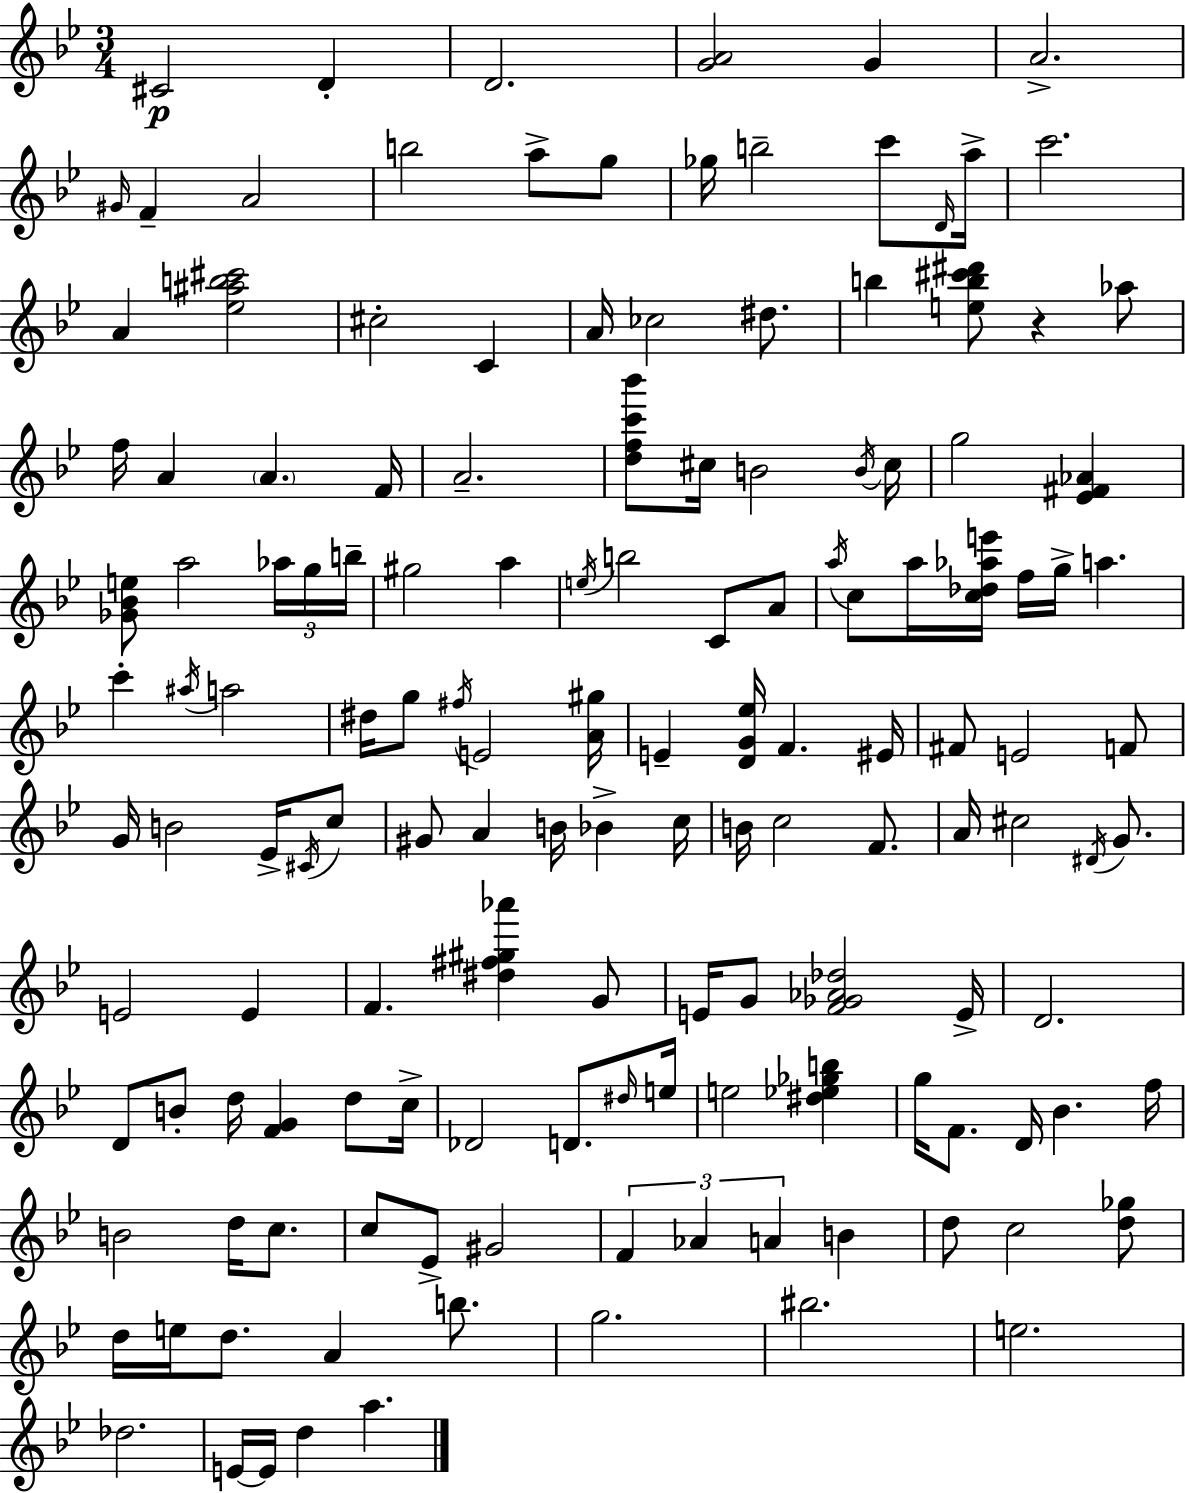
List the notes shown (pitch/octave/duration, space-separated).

C#4/h D4/q D4/h. [G4,A4]/h G4/q A4/h. {G#4/s} F4/q A4/h B5/h A5/e G5/e Gb5/s B5/h C6/e {D4/s} A5/s C6/h. A4/q [Eb5,A#5,B5,C#6]/h C#5/h C4/q A4/s Cb5/h D#5/e. B5/q [E5,B5,C#6,D#6]/e R/q Ab5/e F5/s A4/q A4/q. F4/s A4/h. [D5,F5,C6,Bb6]/e C#5/s B4/h {B4/s} C#5/s G5/h [Eb4,F#4,Ab4]/q [Gb4,Bb4,E5]/e A5/h 3(Ab5/s G5/s B5/s) G#5/h A5/q {E5/s} B5/h C4/e A4/e {A5/s} C5/e A5/s [C5,Db5,Ab5,E6]/s F5/s G5/s A5/q. C6/q {A#5/s} A5/h D#5/s G5/e {F#5/s} E4/h [A4,G#5]/s E4/q [D4,G4,Eb5]/s F4/q. E#4/s F#4/e E4/h F4/e G4/s B4/h Eb4/s {C#4/s} C5/e G#4/e A4/q B4/s Bb4/q C5/s B4/s C5/h F4/e. A4/s C#5/h {D#4/s} G4/e. E4/h E4/q F4/q. [D#5,F#5,G#5,Ab6]/q G4/e E4/s G4/e [F4,Gb4,Ab4,Db5]/h E4/s D4/h. D4/e B4/e D5/s [F4,G4]/q D5/e C5/s Db4/h D4/e. {D#5/s} E5/s E5/h [D#5,Eb5,Gb5,B5]/q G5/s F4/e. D4/s Bb4/q. F5/s B4/h D5/s C5/e. C5/e Eb4/e G#4/h 3(F4/q Ab4/q A4/q) B4/q D5/e C5/h [D5,Gb5]/e D5/s E5/s D5/e. A4/q B5/e. G5/h. B#5/h. E5/h. Db5/h. E4/s E4/s D5/q A5/q.